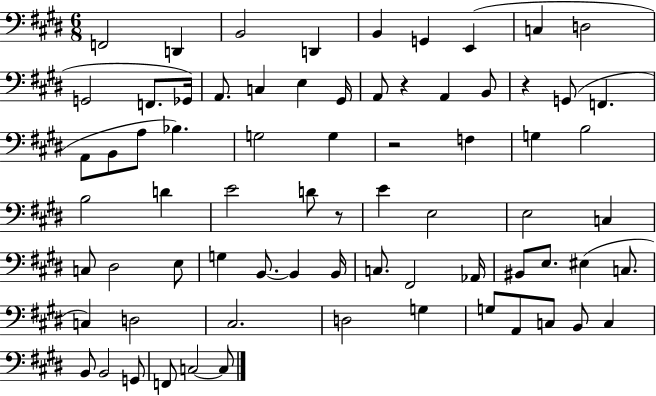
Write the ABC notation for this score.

X:1
T:
M:6/8
L:1/8
K:E clef=bass
=F,,4 =D,,2 | B,,4 =D,,2 | B,,2 =G,,2 (E,,2 | =C,2 =D,4 |
=G,,4 =F,,3/2 _G,,/2) | A,,3/2 =C,2 E,2 G,,/2 | A,, z2 A,,2 B,, | z2 (=G,, =F,,3 |
A,, B,, A, _B,3) | =G,4 =G,2 | z4 =F,2 | =G,2 B,4 |
B,4 =D2 | E4 =D z | E2 E,4 | E,4 =C,2 |
=C, D,4 E, | =G,2 B,,3/2- B,,2 B,,/2 | =C,3/2 F,,4 _A,,/2 | ^B,, E,3/2 (^E,2 =C,3/2 |
=C,2) =D,4 | C,6 | =D,4 =G,2 | =G, A,, =C, B,, =C,2 |
B,, B,,4 =G,, | =F,, =C,4- =C, |]